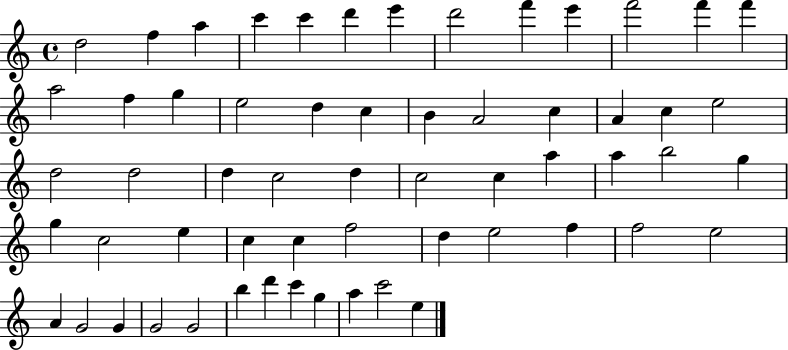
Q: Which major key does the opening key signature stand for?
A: C major